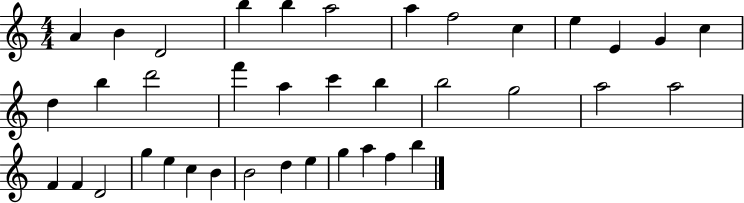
{
  \clef treble
  \numericTimeSignature
  \time 4/4
  \key c \major
  a'4 b'4 d'2 | b''4 b''4 a''2 | a''4 f''2 c''4 | e''4 e'4 g'4 c''4 | \break d''4 b''4 d'''2 | f'''4 a''4 c'''4 b''4 | b''2 g''2 | a''2 a''2 | \break f'4 f'4 d'2 | g''4 e''4 c''4 b'4 | b'2 d''4 e''4 | g''4 a''4 f''4 b''4 | \break \bar "|."
}